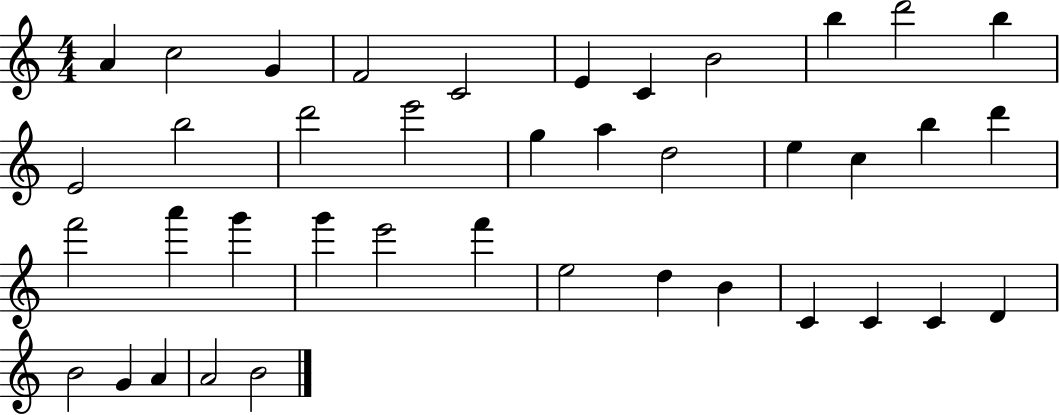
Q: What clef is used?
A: treble